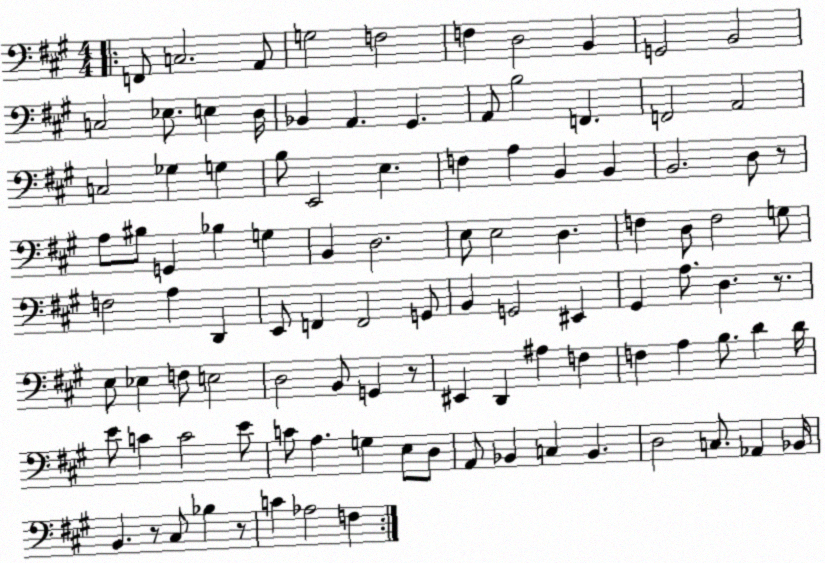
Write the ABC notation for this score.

X:1
T:
M:4/4
L:1/8
K:A clef=bass
|: =F,, =C,6 A,, | =G,4 =F,4 | =F,2 D,4 B,,2 | =G,,4 B,,4 |
=C,4 _E,3/2 =E,2 D,/2 | _B,,2 A,,3 G,,3 | A,, B,4 =F,,3 | =F,,4 A,,4 |
=C,4 _G,2 =G,2 | B, E,,4 E,3 | =F,2 A,2 B,,2 B,,2 | B,,6 D, z |
A, ^B, =G,,2 _B,2 =G,2 | B,,2 D,6 | E, E,4 D,3 | =F,2 D, =F,4 =G, |
=F,4 A,2 D,,2 | E,, =F,,2 =F,,4 =G,, | B,,2 =G,,4 ^E,,2 | G,,2 A,3/2 D,3 z3/2 |
E, _E,2 =F, =E,4 | D,4 B,, =G,,2 z | ^E,,2 D,,2 ^A,2 =F,2 | =F,2 A,2 B,3/2 D2 D/2 |
E =C2 =C4 E | =C A,3 =G,2 E, D, | A,, _B,,2 =C,2 _B,,3 | D,4 =C,3/2 _A,,2 _B,,/2 |
B,,3 z C, _B,2 z | =C2 _A,4 =F,2 :|